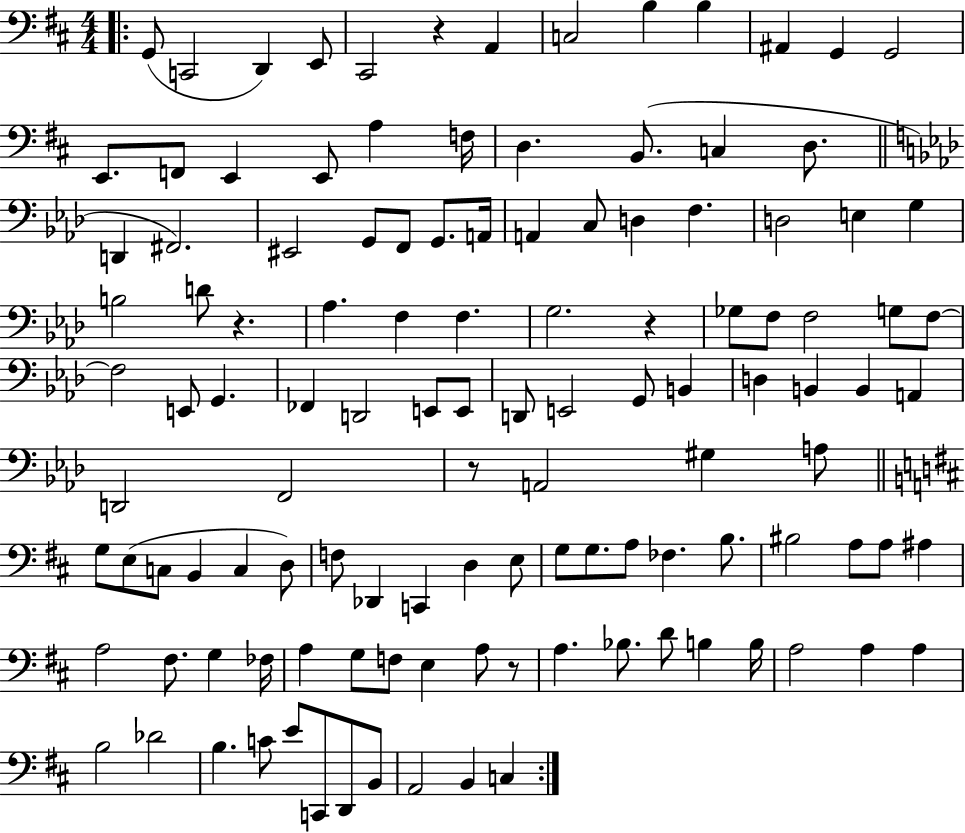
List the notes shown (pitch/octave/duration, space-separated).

G2/e C2/h D2/q E2/e C#2/h R/q A2/q C3/h B3/q B3/q A#2/q G2/q G2/h E2/e. F2/e E2/q E2/e A3/q F3/s D3/q. B2/e. C3/q D3/e. D2/q F#2/h. E#2/h G2/e F2/e G2/e. A2/s A2/q C3/e D3/q F3/q. D3/h E3/q G3/q B3/h D4/e R/q. Ab3/q. F3/q F3/q. G3/h. R/q Gb3/e F3/e F3/h G3/e F3/e F3/h E2/e G2/q. Fb2/q D2/h E2/e E2/e D2/e E2/h G2/e B2/q D3/q B2/q B2/q A2/q D2/h F2/h R/e A2/h G#3/q A3/e G3/e E3/e C3/e B2/q C3/q D3/e F3/e Db2/q C2/q D3/q E3/e G3/e G3/e. A3/e Fb3/q. B3/e. B#3/h A3/e A3/e A#3/q A3/h F#3/e. G3/q Fb3/s A3/q G3/e F3/e E3/q A3/e R/e A3/q. Bb3/e. D4/e B3/q B3/s A3/h A3/q A3/q B3/h Db4/h B3/q. C4/e E4/e C2/e D2/e B2/e A2/h B2/q C3/q